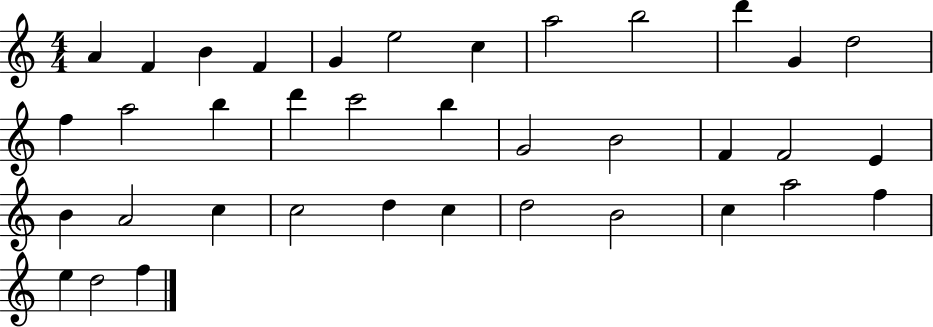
{
  \clef treble
  \numericTimeSignature
  \time 4/4
  \key c \major
  a'4 f'4 b'4 f'4 | g'4 e''2 c''4 | a''2 b''2 | d'''4 g'4 d''2 | \break f''4 a''2 b''4 | d'''4 c'''2 b''4 | g'2 b'2 | f'4 f'2 e'4 | \break b'4 a'2 c''4 | c''2 d''4 c''4 | d''2 b'2 | c''4 a''2 f''4 | \break e''4 d''2 f''4 | \bar "|."
}